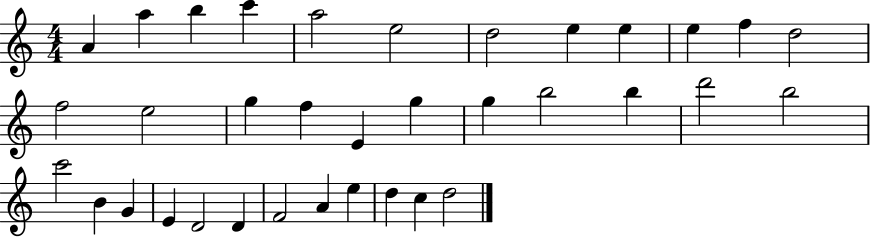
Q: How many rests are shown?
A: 0